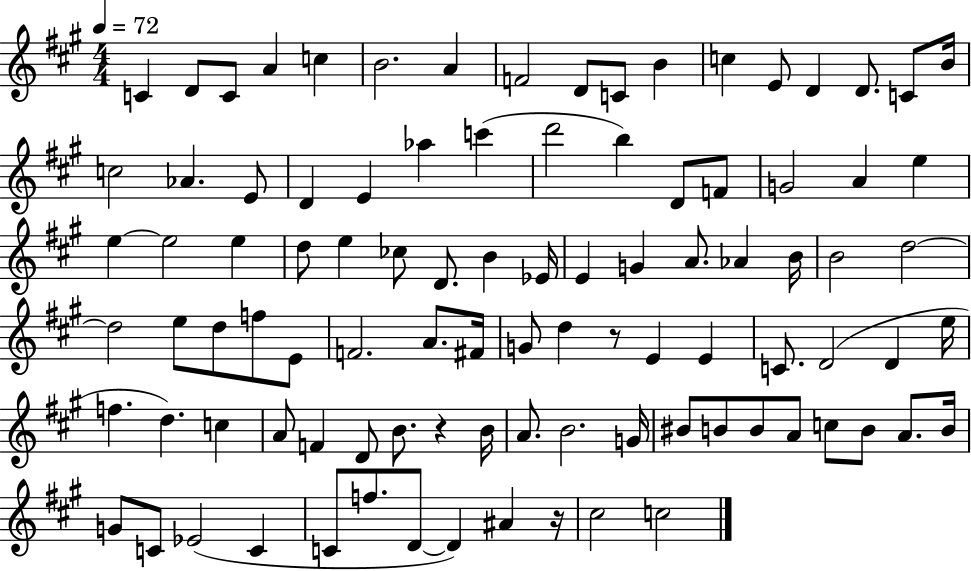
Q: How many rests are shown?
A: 3